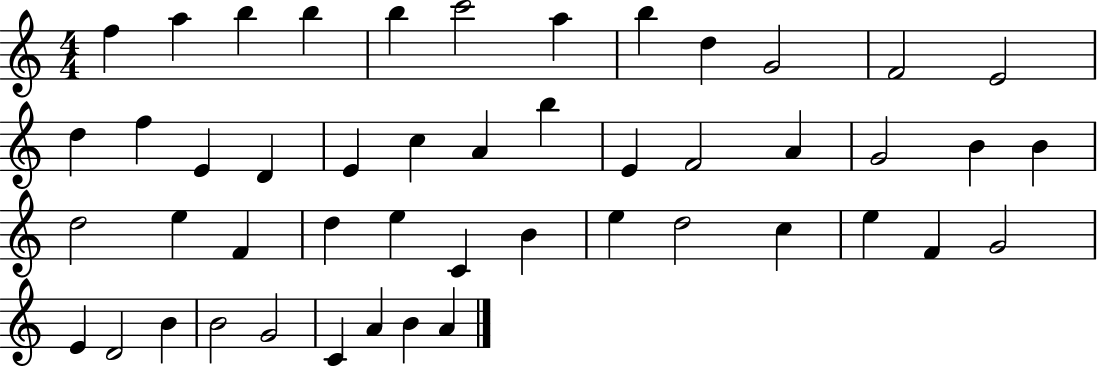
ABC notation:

X:1
T:
M:4/4
L:1/8
K:C
f2 a2 b2 b2 | b2 c'4 a2 | b2 d2 G4 | F4 E4 |
d2 f2 E2 D2 | E2 c2 A2 b2 | E2 F4 A2 | G4 B2 B2 |
d4 e2 F2 | d2 e2 C2 B2 | e2 d4 c2 | e2 F2 G4 |
E2 D4 B2 | B4 G4 | C2 A2 B2 A2 |]